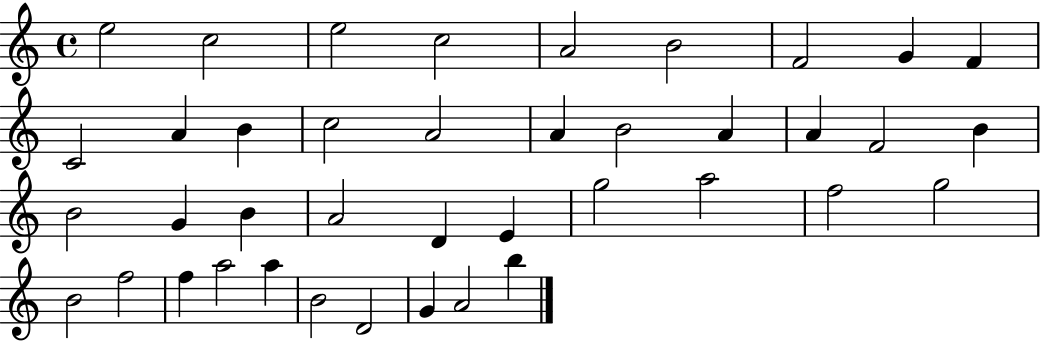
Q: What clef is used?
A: treble